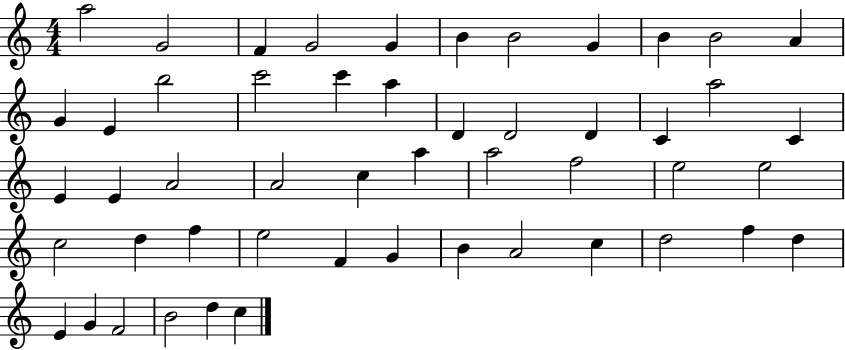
X:1
T:
M:4/4
L:1/8
K:C
a4 G4 | F2 G4 G2 | B2 B4 G2 | B2 B4 A2 |
G2 E2 b4 | c'4 c'2 a2 | D2 D4 D2 | C2 a4 C2 |
E2 E2 A4 | A4 c2 a2 | a4 f4 | e4 e4 |
c4 d2 f2 | e4 F2 G2 | B2 A4 c2 | d4 f2 d2 |
E2 G2 F4 | B4 d2 c2 |]